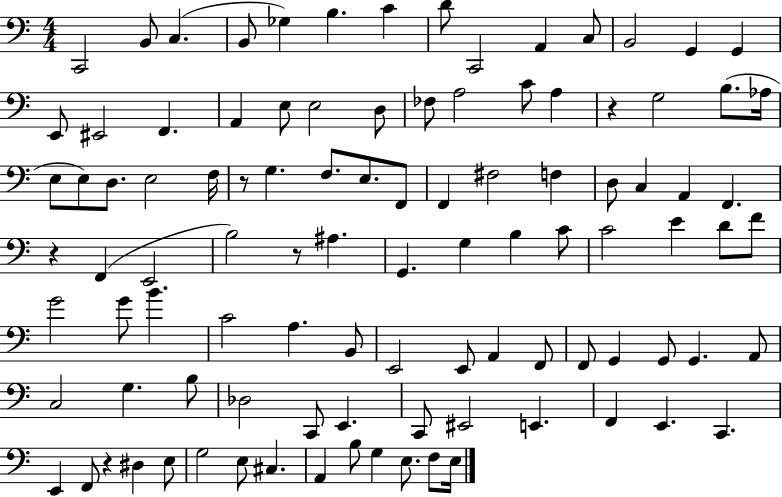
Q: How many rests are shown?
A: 5